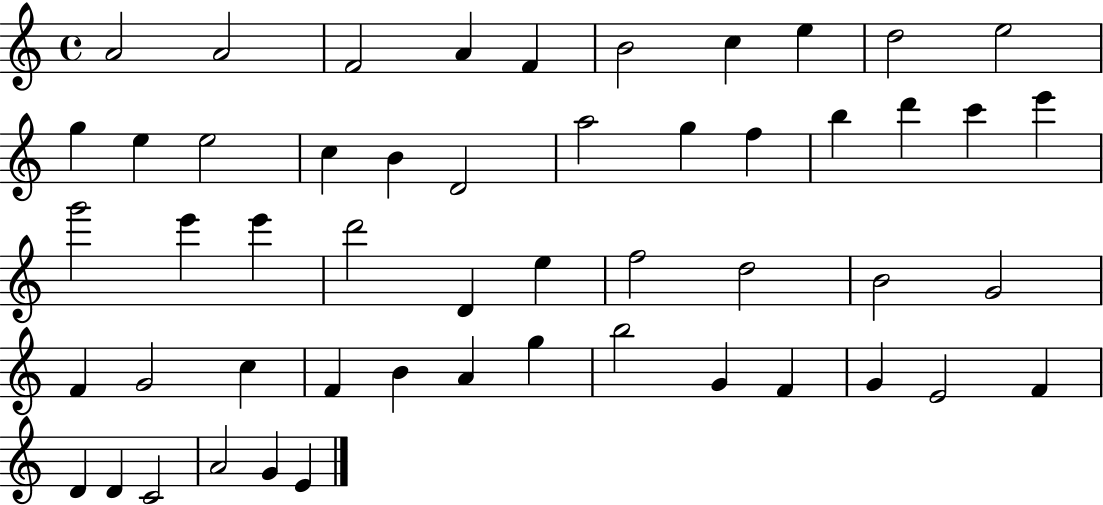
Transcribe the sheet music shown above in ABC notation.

X:1
T:
M:C
L:1/8
K:C
A4 A4 | F4 A2 F2 | B4 c2 e2 | d4 e4 |
g2 e2 e4 | c2 B2 D4 | a4 g2 f2 | b2 d'2 c'2 e'2 |
g'4 e'2 e'2 | d'4 D2 e2 | f4 d4 | B4 G4 |
F2 G4 c2 | F2 B2 A2 g2 | b4 G2 F2 | G2 E4 F2 |
D2 D2 C4 | A4 G2 E2 |]